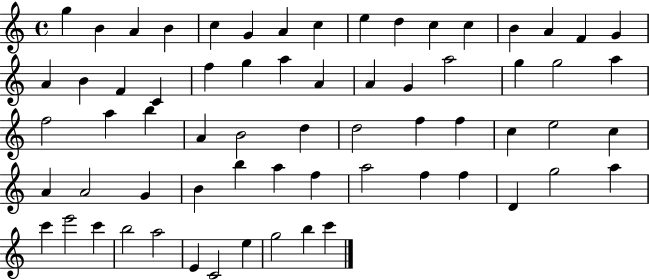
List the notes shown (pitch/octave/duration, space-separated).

G5/q B4/q A4/q B4/q C5/q G4/q A4/q C5/q E5/q D5/q C5/q C5/q B4/q A4/q F4/q G4/q A4/q B4/q F4/q C4/q F5/q G5/q A5/q A4/q A4/q G4/q A5/h G5/q G5/h A5/q F5/h A5/q B5/q A4/q B4/h D5/q D5/h F5/q F5/q C5/q E5/h C5/q A4/q A4/h G4/q B4/q B5/q A5/q F5/q A5/h F5/q F5/q D4/q G5/h A5/q C6/q E6/h C6/q B5/h A5/h E4/q C4/h E5/q G5/h B5/q C6/q